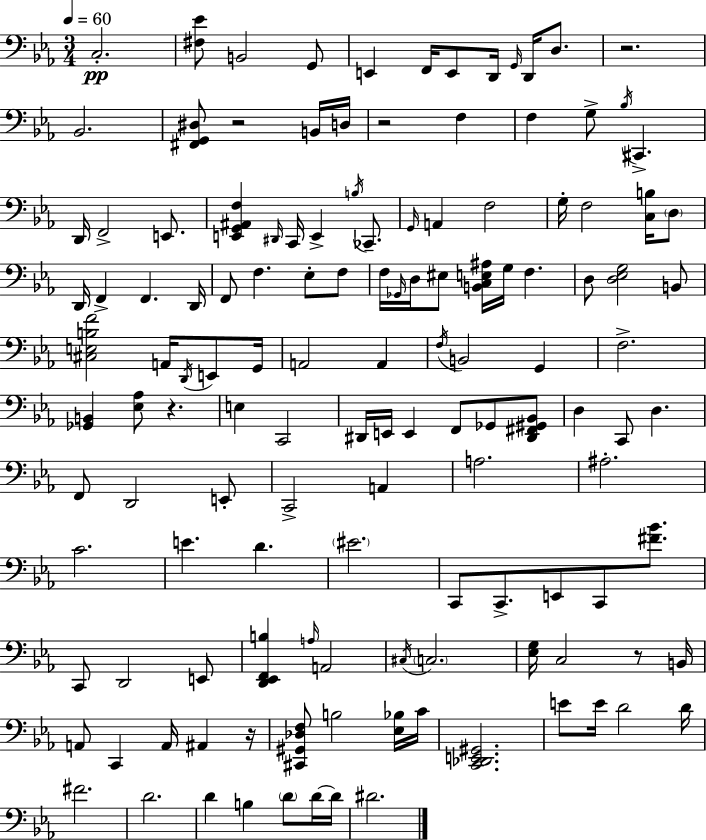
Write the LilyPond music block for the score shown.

{
  \clef bass
  \numericTimeSignature
  \time 3/4
  \key c \minor
  \tempo 4 = 60
  c2.-.\pp | <fis ees'>8 b,2 g,8 | e,4 f,16 e,8 d,16 \grace { g,16 } d,16 d8. | r2. | \break bes,2. | <fis, g, dis>8 r2 b,16 d16 | r2 f4 | f4 g8-> \acciaccatura { bes16 } cis,4.-> | \break d,16 f,2-> e,8. | <e, g, ais, f>4 \grace { dis,16 } c,16 e,4-> \acciaccatura { b16 } ces,8.-- | \grace { g,16 } a,4 f2 | g16-. f2 <c b>16 \parenthesize d8 | \break d,16 f,4-> f,4. d,16 | f,8 f4. ees8-. f8 | f16 \grace { ges,16 } d16 eis8 <b, c e ais>16 g16 f4. | d8 <d ees g>2 b,8 | \break <cis e b f'>2 a,16 \acciaccatura { d,16 } e,8 g,16 | a,2 a,4 | \acciaccatura { f16 } b,2 g,4 | f2.-> | \break <ges, b,>4 <ees aes>8 r4. | e4 c,2 | dis,16 e,16 e,4 f,8 ges,8 <dis, fis, gis, bes,>8 | d4 c,8 d4. | \break f,8 d,2 e,8-. | c,2-> a,4 | a2. | ais2.-. | \break c'2. | e'4. d'4. | \parenthesize eis'2. | c,8 c,8.-> e,8 c,8 <fis' bes'>8. | \break c,8 d,2 e,8 | <d, ees, f, b>4 \grace { a16 } a,2 | \acciaccatura { cis16 } \parenthesize c2. | <ees g>16 c2 r8 b,16 | \break a,8 c,4 a,16 ais,4 r16 | <cis, gis, des f>8 b2 <ees bes>16 c'16 | <c, des, e, gis,>2. | e'8 e'16 d'2 d'16 | \break fis'2. | d'2. | d'4 b4 \parenthesize d'8 d'16~ d'16 | dis'2. | \break \bar "|."
}